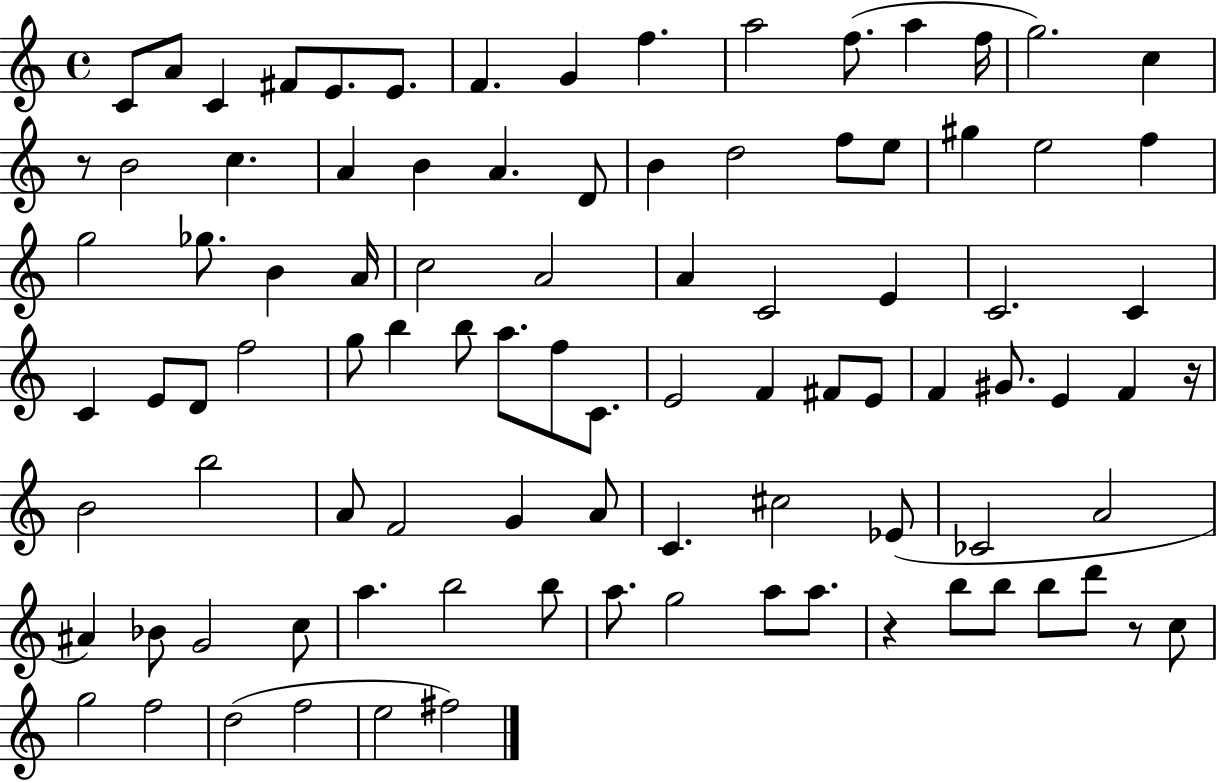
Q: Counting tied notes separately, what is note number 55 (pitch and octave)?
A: G#4